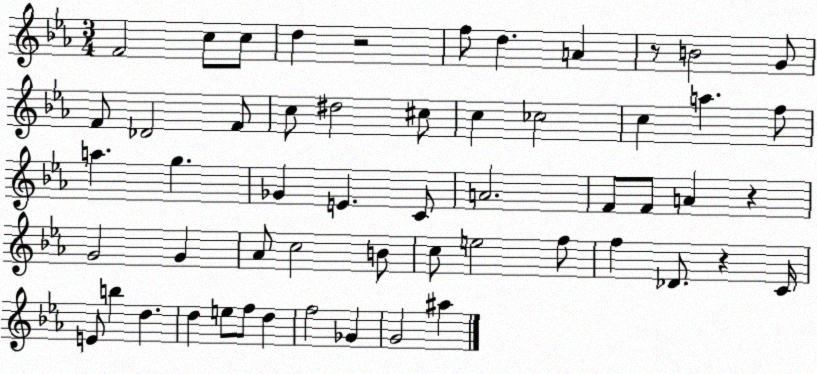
X:1
T:
M:3/4
L:1/8
K:Eb
F4 c c | d2 z4 | f d3 =A2 | z =B4 G |
F _D4 F | c ^d4 ^c | c2 _c4 | c2 =a3 f |
=a3 g3 | _G2 =E3 C | =A6 | F F =A2 z2 |
G4 G2 | A c4 =B | c =e4 f | f2 _D3/2 z2 C/2 |
=E =b2 d3 | d2 =e f d2 | f4 _G2 | G4 ^a2 |]